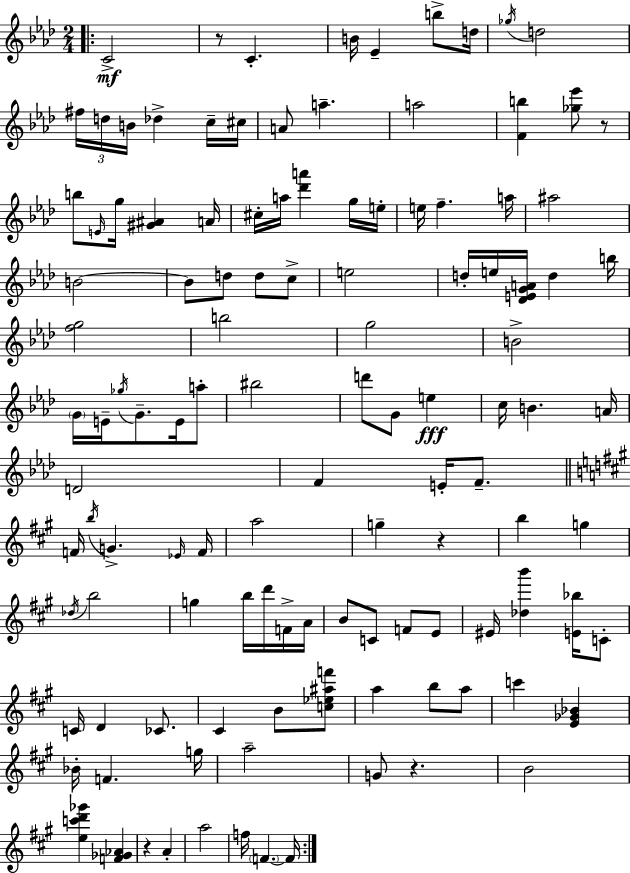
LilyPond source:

{
  \clef treble
  \numericTimeSignature
  \time 2/4
  \key f \minor
  \repeat volta 2 { \bar ".|:" c'2->\mf | r8 c'4.-. | b'16 ees'4-- b''8-> d''16 | \acciaccatura { ges''16 } d''2 | \break \tuplet 3/2 { fis''16 d''16 b'16 } des''4-> c''16-- cis''16 | a'8 a''4.-- | a''2 | <f' b''>4 <ges'' ees'''>8 r8 | \break b''8 \grace { e'16 } g''16 <gis' ais'>4 a'16 | cis''16-. a''16 <des''' a'''>4 g''16 e''16-. | e''16 f''4.-- a''16 | ais''2 | \break b'2~ | b'8 d''8 d''8 c''8-> | e''2 | d''16-. e''16 <des' e' g' a'>16 d''4 b''16 | \break <f'' g''>2 | b''2 | g''2 | b'2-> | \break \parenthesize g'16 e'16-- \acciaccatura { ges''16 } g'8.-- e'16 a''8-. | bis''2 | d'''8 g'8 e''4\fff | c''16 b'4. a'16 | \break d'2 | f'4 e'16-. f'8.-- | \bar "||" \break \key a \major f'16 \acciaccatura { b''16 } g'4.-> \grace { ees'16 } f'16 | a''2 | g''4-- r4 | b''4 g''4 | \break \acciaccatura { des''16 } b''2 | g''4 b''16 d'''16 f'16-> a'16 | b'8 c'8 f'8 e'8 | eis'16 <des'' b'''>4 <e' bes''>16 c'8-. | \break c'16 d'4 ces'8. | cis'4 b'8 <c'' ees'' ais'' f'''>8 | a''4 b''8 a''8 | c'''4 <e' ges' bes'>4 | \break bes'16-. f'4. g''16 | a''2-- | g'8 r4. | b'2 | \break <e'' c''' d''' ges'''>4 <f' ges' aes'>4 | r4 a'4-. | a''2 | f''16 \parenthesize f'4.~ f'16 | \break }
}